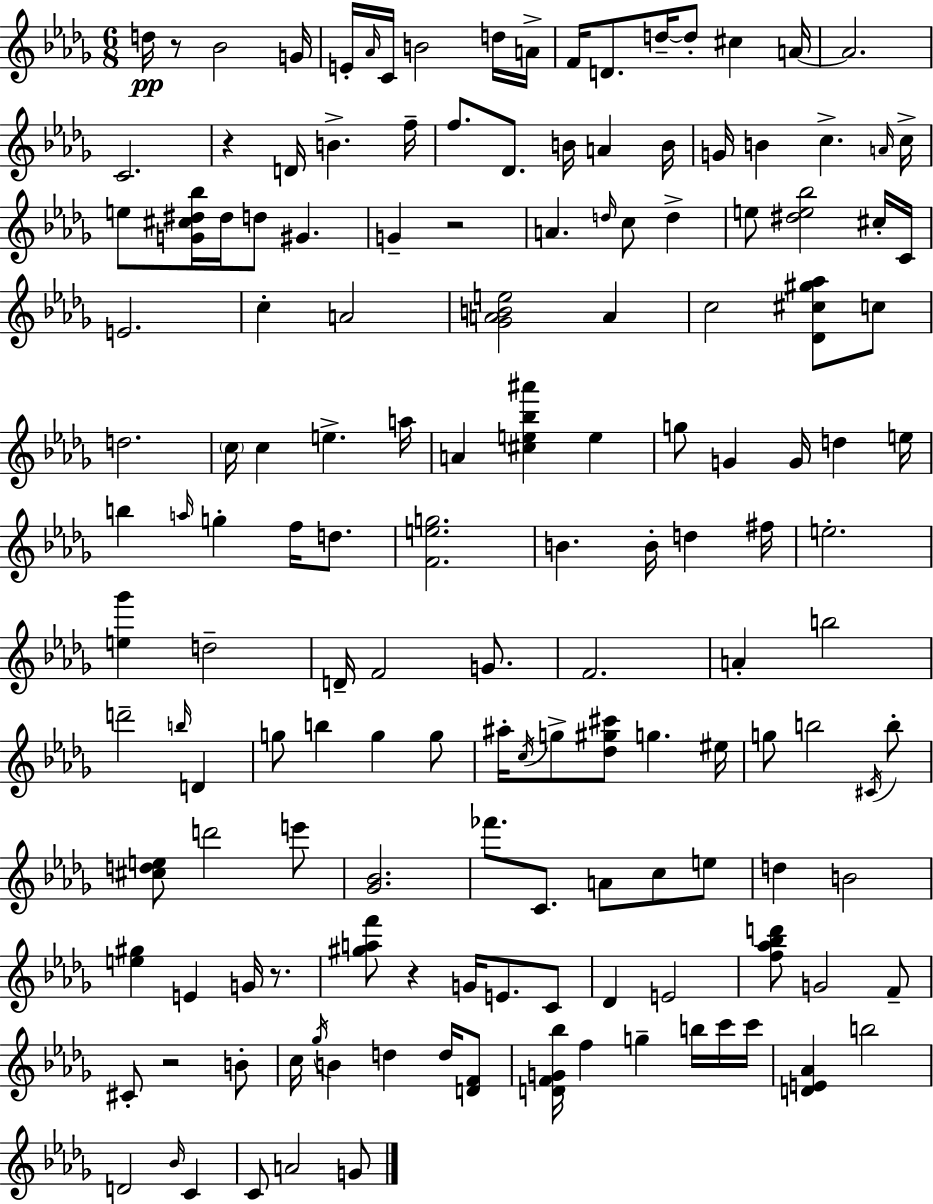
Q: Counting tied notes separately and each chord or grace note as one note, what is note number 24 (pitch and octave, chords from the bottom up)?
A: A4